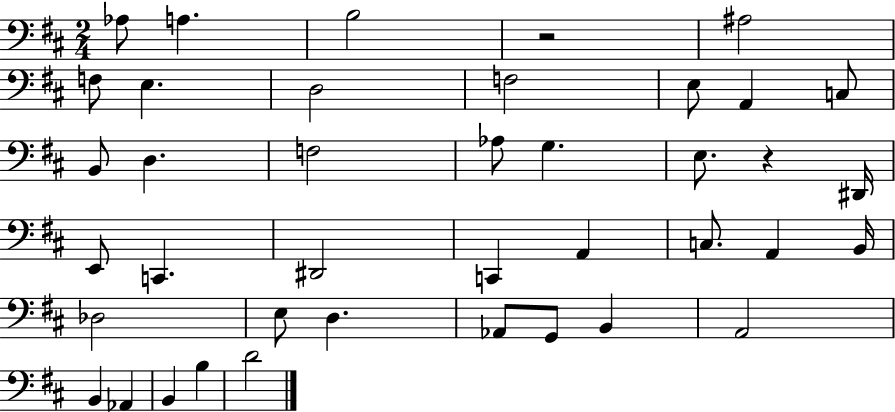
X:1
T:
M:2/4
L:1/8
K:D clef=bass
_A, =A,3 | B,4 | z4 | ^A,4 |
=F, E,3 | D,4 | =F,4 | E, A,,2 =C, |
B,, D,3 | =F,4 | _A, G,3 | E,3/2 z2 ^D,,/2 |
E,, =C,,3 | ^D,,4 | =C,,2 A,,2 | =C,3/2 A,,2 B,,/2 |
_D,4 | E, D,3 | _A,, G,, B,,2 | A,,4 |
B,,2 _A,,2 | B,,2 B,2 | D4 |]